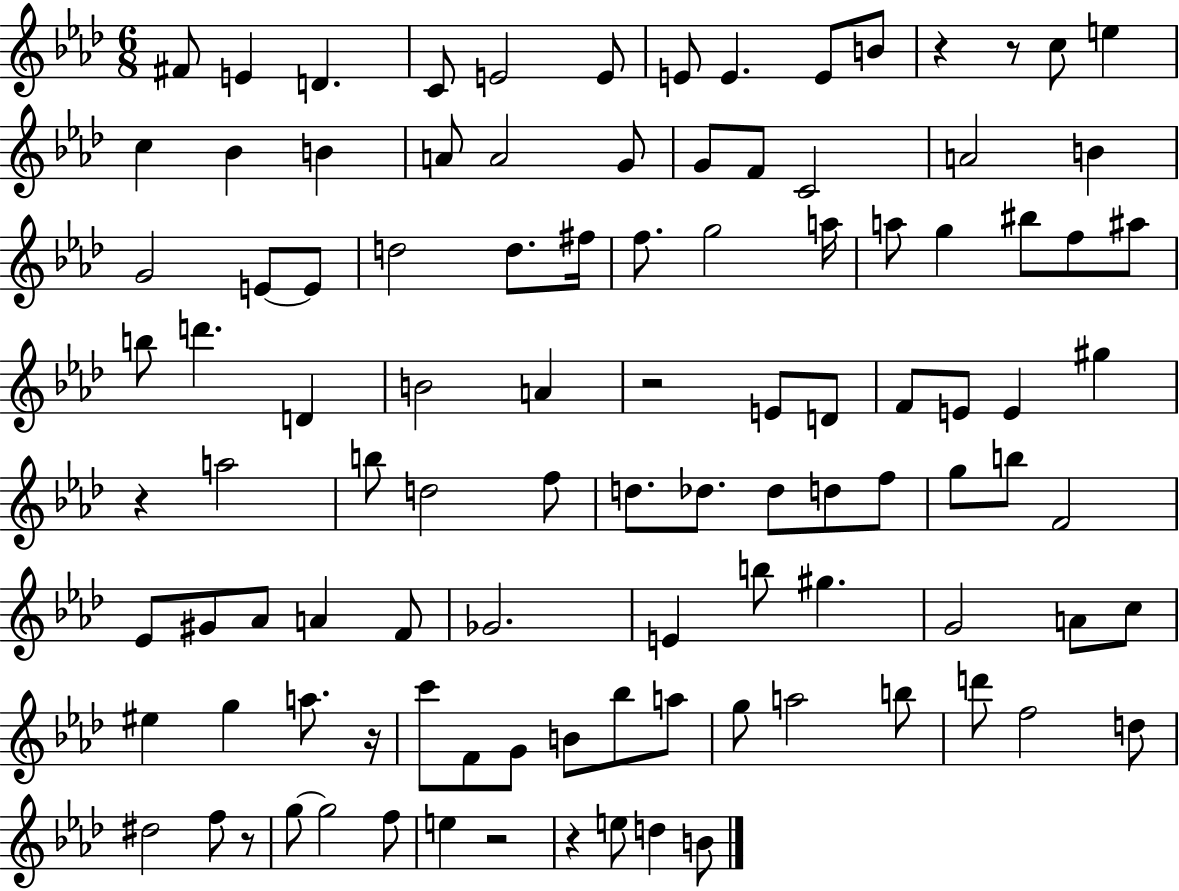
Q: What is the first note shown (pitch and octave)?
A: F#4